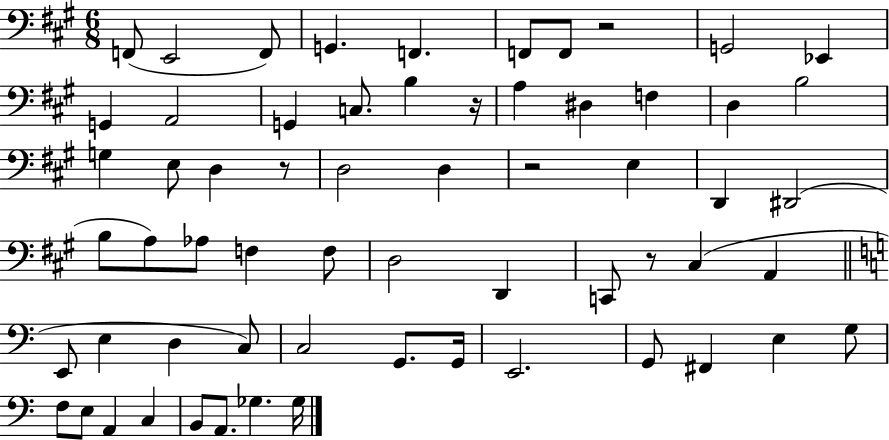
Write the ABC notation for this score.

X:1
T:
M:6/8
L:1/8
K:A clef=bass
(=F,, E,,4 =F,,) | =G,,3 =F,,3 | =F,, =F,, z4 | =G,,4 _E,,2 |
=G,,2 A,,4 | =G,,2 =C,3/2 B,2 z/2 | A,2 ^D,2 =F,2 | D,2 B,4 |
=G,2 E, D,2 z | D,4 D,2 | z4 E,2 | D,,2 (^D,,4 |
B, A,) _A, =F,2 =F, | D,4 D,,2 | =C,, z (^C,2 A,,2 ||
K:C clef=bass
E,, E,2 D,2 C,) | C,4 G,,3/2 G,,/2 | E,,6 | G,, ^F,,2 E,2 G, |
F, E, A,,2 C,2 | B,, A,,3/2 _G,3 _G,/2 |]